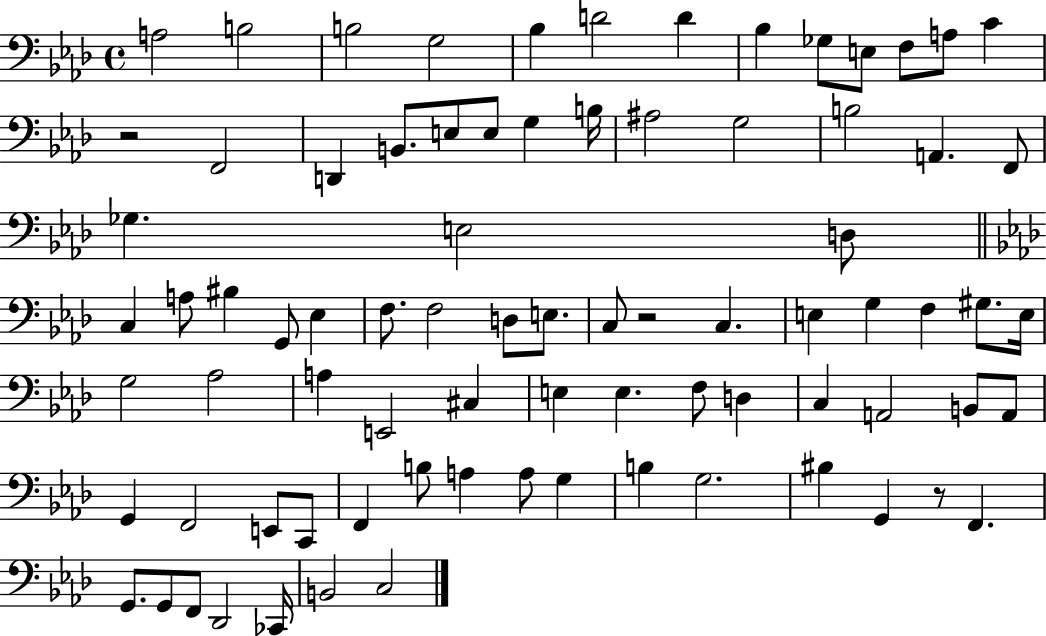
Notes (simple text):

A3/h B3/h B3/h G3/h Bb3/q D4/h D4/q Bb3/q Gb3/e E3/e F3/e A3/e C4/q R/h F2/h D2/q B2/e. E3/e E3/e G3/q B3/s A#3/h G3/h B3/h A2/q. F2/e Gb3/q. E3/h D3/e C3/q A3/e B#3/q G2/e Eb3/q F3/e. F3/h D3/e E3/e. C3/e R/h C3/q. E3/q G3/q F3/q G#3/e. E3/s G3/h Ab3/h A3/q E2/h C#3/q E3/q E3/q. F3/e D3/q C3/q A2/h B2/e A2/e G2/q F2/h E2/e C2/e F2/q B3/e A3/q A3/e G3/q B3/q G3/h. B#3/q G2/q R/e F2/q. G2/e. G2/e F2/e Db2/h Cb2/s B2/h C3/h